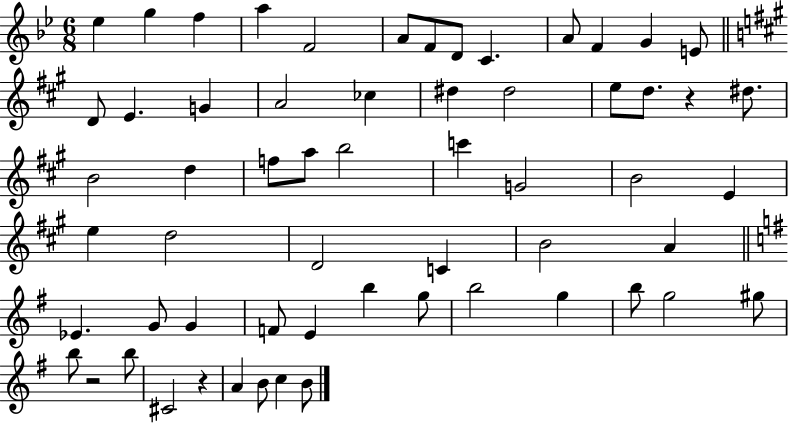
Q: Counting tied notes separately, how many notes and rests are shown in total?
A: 60